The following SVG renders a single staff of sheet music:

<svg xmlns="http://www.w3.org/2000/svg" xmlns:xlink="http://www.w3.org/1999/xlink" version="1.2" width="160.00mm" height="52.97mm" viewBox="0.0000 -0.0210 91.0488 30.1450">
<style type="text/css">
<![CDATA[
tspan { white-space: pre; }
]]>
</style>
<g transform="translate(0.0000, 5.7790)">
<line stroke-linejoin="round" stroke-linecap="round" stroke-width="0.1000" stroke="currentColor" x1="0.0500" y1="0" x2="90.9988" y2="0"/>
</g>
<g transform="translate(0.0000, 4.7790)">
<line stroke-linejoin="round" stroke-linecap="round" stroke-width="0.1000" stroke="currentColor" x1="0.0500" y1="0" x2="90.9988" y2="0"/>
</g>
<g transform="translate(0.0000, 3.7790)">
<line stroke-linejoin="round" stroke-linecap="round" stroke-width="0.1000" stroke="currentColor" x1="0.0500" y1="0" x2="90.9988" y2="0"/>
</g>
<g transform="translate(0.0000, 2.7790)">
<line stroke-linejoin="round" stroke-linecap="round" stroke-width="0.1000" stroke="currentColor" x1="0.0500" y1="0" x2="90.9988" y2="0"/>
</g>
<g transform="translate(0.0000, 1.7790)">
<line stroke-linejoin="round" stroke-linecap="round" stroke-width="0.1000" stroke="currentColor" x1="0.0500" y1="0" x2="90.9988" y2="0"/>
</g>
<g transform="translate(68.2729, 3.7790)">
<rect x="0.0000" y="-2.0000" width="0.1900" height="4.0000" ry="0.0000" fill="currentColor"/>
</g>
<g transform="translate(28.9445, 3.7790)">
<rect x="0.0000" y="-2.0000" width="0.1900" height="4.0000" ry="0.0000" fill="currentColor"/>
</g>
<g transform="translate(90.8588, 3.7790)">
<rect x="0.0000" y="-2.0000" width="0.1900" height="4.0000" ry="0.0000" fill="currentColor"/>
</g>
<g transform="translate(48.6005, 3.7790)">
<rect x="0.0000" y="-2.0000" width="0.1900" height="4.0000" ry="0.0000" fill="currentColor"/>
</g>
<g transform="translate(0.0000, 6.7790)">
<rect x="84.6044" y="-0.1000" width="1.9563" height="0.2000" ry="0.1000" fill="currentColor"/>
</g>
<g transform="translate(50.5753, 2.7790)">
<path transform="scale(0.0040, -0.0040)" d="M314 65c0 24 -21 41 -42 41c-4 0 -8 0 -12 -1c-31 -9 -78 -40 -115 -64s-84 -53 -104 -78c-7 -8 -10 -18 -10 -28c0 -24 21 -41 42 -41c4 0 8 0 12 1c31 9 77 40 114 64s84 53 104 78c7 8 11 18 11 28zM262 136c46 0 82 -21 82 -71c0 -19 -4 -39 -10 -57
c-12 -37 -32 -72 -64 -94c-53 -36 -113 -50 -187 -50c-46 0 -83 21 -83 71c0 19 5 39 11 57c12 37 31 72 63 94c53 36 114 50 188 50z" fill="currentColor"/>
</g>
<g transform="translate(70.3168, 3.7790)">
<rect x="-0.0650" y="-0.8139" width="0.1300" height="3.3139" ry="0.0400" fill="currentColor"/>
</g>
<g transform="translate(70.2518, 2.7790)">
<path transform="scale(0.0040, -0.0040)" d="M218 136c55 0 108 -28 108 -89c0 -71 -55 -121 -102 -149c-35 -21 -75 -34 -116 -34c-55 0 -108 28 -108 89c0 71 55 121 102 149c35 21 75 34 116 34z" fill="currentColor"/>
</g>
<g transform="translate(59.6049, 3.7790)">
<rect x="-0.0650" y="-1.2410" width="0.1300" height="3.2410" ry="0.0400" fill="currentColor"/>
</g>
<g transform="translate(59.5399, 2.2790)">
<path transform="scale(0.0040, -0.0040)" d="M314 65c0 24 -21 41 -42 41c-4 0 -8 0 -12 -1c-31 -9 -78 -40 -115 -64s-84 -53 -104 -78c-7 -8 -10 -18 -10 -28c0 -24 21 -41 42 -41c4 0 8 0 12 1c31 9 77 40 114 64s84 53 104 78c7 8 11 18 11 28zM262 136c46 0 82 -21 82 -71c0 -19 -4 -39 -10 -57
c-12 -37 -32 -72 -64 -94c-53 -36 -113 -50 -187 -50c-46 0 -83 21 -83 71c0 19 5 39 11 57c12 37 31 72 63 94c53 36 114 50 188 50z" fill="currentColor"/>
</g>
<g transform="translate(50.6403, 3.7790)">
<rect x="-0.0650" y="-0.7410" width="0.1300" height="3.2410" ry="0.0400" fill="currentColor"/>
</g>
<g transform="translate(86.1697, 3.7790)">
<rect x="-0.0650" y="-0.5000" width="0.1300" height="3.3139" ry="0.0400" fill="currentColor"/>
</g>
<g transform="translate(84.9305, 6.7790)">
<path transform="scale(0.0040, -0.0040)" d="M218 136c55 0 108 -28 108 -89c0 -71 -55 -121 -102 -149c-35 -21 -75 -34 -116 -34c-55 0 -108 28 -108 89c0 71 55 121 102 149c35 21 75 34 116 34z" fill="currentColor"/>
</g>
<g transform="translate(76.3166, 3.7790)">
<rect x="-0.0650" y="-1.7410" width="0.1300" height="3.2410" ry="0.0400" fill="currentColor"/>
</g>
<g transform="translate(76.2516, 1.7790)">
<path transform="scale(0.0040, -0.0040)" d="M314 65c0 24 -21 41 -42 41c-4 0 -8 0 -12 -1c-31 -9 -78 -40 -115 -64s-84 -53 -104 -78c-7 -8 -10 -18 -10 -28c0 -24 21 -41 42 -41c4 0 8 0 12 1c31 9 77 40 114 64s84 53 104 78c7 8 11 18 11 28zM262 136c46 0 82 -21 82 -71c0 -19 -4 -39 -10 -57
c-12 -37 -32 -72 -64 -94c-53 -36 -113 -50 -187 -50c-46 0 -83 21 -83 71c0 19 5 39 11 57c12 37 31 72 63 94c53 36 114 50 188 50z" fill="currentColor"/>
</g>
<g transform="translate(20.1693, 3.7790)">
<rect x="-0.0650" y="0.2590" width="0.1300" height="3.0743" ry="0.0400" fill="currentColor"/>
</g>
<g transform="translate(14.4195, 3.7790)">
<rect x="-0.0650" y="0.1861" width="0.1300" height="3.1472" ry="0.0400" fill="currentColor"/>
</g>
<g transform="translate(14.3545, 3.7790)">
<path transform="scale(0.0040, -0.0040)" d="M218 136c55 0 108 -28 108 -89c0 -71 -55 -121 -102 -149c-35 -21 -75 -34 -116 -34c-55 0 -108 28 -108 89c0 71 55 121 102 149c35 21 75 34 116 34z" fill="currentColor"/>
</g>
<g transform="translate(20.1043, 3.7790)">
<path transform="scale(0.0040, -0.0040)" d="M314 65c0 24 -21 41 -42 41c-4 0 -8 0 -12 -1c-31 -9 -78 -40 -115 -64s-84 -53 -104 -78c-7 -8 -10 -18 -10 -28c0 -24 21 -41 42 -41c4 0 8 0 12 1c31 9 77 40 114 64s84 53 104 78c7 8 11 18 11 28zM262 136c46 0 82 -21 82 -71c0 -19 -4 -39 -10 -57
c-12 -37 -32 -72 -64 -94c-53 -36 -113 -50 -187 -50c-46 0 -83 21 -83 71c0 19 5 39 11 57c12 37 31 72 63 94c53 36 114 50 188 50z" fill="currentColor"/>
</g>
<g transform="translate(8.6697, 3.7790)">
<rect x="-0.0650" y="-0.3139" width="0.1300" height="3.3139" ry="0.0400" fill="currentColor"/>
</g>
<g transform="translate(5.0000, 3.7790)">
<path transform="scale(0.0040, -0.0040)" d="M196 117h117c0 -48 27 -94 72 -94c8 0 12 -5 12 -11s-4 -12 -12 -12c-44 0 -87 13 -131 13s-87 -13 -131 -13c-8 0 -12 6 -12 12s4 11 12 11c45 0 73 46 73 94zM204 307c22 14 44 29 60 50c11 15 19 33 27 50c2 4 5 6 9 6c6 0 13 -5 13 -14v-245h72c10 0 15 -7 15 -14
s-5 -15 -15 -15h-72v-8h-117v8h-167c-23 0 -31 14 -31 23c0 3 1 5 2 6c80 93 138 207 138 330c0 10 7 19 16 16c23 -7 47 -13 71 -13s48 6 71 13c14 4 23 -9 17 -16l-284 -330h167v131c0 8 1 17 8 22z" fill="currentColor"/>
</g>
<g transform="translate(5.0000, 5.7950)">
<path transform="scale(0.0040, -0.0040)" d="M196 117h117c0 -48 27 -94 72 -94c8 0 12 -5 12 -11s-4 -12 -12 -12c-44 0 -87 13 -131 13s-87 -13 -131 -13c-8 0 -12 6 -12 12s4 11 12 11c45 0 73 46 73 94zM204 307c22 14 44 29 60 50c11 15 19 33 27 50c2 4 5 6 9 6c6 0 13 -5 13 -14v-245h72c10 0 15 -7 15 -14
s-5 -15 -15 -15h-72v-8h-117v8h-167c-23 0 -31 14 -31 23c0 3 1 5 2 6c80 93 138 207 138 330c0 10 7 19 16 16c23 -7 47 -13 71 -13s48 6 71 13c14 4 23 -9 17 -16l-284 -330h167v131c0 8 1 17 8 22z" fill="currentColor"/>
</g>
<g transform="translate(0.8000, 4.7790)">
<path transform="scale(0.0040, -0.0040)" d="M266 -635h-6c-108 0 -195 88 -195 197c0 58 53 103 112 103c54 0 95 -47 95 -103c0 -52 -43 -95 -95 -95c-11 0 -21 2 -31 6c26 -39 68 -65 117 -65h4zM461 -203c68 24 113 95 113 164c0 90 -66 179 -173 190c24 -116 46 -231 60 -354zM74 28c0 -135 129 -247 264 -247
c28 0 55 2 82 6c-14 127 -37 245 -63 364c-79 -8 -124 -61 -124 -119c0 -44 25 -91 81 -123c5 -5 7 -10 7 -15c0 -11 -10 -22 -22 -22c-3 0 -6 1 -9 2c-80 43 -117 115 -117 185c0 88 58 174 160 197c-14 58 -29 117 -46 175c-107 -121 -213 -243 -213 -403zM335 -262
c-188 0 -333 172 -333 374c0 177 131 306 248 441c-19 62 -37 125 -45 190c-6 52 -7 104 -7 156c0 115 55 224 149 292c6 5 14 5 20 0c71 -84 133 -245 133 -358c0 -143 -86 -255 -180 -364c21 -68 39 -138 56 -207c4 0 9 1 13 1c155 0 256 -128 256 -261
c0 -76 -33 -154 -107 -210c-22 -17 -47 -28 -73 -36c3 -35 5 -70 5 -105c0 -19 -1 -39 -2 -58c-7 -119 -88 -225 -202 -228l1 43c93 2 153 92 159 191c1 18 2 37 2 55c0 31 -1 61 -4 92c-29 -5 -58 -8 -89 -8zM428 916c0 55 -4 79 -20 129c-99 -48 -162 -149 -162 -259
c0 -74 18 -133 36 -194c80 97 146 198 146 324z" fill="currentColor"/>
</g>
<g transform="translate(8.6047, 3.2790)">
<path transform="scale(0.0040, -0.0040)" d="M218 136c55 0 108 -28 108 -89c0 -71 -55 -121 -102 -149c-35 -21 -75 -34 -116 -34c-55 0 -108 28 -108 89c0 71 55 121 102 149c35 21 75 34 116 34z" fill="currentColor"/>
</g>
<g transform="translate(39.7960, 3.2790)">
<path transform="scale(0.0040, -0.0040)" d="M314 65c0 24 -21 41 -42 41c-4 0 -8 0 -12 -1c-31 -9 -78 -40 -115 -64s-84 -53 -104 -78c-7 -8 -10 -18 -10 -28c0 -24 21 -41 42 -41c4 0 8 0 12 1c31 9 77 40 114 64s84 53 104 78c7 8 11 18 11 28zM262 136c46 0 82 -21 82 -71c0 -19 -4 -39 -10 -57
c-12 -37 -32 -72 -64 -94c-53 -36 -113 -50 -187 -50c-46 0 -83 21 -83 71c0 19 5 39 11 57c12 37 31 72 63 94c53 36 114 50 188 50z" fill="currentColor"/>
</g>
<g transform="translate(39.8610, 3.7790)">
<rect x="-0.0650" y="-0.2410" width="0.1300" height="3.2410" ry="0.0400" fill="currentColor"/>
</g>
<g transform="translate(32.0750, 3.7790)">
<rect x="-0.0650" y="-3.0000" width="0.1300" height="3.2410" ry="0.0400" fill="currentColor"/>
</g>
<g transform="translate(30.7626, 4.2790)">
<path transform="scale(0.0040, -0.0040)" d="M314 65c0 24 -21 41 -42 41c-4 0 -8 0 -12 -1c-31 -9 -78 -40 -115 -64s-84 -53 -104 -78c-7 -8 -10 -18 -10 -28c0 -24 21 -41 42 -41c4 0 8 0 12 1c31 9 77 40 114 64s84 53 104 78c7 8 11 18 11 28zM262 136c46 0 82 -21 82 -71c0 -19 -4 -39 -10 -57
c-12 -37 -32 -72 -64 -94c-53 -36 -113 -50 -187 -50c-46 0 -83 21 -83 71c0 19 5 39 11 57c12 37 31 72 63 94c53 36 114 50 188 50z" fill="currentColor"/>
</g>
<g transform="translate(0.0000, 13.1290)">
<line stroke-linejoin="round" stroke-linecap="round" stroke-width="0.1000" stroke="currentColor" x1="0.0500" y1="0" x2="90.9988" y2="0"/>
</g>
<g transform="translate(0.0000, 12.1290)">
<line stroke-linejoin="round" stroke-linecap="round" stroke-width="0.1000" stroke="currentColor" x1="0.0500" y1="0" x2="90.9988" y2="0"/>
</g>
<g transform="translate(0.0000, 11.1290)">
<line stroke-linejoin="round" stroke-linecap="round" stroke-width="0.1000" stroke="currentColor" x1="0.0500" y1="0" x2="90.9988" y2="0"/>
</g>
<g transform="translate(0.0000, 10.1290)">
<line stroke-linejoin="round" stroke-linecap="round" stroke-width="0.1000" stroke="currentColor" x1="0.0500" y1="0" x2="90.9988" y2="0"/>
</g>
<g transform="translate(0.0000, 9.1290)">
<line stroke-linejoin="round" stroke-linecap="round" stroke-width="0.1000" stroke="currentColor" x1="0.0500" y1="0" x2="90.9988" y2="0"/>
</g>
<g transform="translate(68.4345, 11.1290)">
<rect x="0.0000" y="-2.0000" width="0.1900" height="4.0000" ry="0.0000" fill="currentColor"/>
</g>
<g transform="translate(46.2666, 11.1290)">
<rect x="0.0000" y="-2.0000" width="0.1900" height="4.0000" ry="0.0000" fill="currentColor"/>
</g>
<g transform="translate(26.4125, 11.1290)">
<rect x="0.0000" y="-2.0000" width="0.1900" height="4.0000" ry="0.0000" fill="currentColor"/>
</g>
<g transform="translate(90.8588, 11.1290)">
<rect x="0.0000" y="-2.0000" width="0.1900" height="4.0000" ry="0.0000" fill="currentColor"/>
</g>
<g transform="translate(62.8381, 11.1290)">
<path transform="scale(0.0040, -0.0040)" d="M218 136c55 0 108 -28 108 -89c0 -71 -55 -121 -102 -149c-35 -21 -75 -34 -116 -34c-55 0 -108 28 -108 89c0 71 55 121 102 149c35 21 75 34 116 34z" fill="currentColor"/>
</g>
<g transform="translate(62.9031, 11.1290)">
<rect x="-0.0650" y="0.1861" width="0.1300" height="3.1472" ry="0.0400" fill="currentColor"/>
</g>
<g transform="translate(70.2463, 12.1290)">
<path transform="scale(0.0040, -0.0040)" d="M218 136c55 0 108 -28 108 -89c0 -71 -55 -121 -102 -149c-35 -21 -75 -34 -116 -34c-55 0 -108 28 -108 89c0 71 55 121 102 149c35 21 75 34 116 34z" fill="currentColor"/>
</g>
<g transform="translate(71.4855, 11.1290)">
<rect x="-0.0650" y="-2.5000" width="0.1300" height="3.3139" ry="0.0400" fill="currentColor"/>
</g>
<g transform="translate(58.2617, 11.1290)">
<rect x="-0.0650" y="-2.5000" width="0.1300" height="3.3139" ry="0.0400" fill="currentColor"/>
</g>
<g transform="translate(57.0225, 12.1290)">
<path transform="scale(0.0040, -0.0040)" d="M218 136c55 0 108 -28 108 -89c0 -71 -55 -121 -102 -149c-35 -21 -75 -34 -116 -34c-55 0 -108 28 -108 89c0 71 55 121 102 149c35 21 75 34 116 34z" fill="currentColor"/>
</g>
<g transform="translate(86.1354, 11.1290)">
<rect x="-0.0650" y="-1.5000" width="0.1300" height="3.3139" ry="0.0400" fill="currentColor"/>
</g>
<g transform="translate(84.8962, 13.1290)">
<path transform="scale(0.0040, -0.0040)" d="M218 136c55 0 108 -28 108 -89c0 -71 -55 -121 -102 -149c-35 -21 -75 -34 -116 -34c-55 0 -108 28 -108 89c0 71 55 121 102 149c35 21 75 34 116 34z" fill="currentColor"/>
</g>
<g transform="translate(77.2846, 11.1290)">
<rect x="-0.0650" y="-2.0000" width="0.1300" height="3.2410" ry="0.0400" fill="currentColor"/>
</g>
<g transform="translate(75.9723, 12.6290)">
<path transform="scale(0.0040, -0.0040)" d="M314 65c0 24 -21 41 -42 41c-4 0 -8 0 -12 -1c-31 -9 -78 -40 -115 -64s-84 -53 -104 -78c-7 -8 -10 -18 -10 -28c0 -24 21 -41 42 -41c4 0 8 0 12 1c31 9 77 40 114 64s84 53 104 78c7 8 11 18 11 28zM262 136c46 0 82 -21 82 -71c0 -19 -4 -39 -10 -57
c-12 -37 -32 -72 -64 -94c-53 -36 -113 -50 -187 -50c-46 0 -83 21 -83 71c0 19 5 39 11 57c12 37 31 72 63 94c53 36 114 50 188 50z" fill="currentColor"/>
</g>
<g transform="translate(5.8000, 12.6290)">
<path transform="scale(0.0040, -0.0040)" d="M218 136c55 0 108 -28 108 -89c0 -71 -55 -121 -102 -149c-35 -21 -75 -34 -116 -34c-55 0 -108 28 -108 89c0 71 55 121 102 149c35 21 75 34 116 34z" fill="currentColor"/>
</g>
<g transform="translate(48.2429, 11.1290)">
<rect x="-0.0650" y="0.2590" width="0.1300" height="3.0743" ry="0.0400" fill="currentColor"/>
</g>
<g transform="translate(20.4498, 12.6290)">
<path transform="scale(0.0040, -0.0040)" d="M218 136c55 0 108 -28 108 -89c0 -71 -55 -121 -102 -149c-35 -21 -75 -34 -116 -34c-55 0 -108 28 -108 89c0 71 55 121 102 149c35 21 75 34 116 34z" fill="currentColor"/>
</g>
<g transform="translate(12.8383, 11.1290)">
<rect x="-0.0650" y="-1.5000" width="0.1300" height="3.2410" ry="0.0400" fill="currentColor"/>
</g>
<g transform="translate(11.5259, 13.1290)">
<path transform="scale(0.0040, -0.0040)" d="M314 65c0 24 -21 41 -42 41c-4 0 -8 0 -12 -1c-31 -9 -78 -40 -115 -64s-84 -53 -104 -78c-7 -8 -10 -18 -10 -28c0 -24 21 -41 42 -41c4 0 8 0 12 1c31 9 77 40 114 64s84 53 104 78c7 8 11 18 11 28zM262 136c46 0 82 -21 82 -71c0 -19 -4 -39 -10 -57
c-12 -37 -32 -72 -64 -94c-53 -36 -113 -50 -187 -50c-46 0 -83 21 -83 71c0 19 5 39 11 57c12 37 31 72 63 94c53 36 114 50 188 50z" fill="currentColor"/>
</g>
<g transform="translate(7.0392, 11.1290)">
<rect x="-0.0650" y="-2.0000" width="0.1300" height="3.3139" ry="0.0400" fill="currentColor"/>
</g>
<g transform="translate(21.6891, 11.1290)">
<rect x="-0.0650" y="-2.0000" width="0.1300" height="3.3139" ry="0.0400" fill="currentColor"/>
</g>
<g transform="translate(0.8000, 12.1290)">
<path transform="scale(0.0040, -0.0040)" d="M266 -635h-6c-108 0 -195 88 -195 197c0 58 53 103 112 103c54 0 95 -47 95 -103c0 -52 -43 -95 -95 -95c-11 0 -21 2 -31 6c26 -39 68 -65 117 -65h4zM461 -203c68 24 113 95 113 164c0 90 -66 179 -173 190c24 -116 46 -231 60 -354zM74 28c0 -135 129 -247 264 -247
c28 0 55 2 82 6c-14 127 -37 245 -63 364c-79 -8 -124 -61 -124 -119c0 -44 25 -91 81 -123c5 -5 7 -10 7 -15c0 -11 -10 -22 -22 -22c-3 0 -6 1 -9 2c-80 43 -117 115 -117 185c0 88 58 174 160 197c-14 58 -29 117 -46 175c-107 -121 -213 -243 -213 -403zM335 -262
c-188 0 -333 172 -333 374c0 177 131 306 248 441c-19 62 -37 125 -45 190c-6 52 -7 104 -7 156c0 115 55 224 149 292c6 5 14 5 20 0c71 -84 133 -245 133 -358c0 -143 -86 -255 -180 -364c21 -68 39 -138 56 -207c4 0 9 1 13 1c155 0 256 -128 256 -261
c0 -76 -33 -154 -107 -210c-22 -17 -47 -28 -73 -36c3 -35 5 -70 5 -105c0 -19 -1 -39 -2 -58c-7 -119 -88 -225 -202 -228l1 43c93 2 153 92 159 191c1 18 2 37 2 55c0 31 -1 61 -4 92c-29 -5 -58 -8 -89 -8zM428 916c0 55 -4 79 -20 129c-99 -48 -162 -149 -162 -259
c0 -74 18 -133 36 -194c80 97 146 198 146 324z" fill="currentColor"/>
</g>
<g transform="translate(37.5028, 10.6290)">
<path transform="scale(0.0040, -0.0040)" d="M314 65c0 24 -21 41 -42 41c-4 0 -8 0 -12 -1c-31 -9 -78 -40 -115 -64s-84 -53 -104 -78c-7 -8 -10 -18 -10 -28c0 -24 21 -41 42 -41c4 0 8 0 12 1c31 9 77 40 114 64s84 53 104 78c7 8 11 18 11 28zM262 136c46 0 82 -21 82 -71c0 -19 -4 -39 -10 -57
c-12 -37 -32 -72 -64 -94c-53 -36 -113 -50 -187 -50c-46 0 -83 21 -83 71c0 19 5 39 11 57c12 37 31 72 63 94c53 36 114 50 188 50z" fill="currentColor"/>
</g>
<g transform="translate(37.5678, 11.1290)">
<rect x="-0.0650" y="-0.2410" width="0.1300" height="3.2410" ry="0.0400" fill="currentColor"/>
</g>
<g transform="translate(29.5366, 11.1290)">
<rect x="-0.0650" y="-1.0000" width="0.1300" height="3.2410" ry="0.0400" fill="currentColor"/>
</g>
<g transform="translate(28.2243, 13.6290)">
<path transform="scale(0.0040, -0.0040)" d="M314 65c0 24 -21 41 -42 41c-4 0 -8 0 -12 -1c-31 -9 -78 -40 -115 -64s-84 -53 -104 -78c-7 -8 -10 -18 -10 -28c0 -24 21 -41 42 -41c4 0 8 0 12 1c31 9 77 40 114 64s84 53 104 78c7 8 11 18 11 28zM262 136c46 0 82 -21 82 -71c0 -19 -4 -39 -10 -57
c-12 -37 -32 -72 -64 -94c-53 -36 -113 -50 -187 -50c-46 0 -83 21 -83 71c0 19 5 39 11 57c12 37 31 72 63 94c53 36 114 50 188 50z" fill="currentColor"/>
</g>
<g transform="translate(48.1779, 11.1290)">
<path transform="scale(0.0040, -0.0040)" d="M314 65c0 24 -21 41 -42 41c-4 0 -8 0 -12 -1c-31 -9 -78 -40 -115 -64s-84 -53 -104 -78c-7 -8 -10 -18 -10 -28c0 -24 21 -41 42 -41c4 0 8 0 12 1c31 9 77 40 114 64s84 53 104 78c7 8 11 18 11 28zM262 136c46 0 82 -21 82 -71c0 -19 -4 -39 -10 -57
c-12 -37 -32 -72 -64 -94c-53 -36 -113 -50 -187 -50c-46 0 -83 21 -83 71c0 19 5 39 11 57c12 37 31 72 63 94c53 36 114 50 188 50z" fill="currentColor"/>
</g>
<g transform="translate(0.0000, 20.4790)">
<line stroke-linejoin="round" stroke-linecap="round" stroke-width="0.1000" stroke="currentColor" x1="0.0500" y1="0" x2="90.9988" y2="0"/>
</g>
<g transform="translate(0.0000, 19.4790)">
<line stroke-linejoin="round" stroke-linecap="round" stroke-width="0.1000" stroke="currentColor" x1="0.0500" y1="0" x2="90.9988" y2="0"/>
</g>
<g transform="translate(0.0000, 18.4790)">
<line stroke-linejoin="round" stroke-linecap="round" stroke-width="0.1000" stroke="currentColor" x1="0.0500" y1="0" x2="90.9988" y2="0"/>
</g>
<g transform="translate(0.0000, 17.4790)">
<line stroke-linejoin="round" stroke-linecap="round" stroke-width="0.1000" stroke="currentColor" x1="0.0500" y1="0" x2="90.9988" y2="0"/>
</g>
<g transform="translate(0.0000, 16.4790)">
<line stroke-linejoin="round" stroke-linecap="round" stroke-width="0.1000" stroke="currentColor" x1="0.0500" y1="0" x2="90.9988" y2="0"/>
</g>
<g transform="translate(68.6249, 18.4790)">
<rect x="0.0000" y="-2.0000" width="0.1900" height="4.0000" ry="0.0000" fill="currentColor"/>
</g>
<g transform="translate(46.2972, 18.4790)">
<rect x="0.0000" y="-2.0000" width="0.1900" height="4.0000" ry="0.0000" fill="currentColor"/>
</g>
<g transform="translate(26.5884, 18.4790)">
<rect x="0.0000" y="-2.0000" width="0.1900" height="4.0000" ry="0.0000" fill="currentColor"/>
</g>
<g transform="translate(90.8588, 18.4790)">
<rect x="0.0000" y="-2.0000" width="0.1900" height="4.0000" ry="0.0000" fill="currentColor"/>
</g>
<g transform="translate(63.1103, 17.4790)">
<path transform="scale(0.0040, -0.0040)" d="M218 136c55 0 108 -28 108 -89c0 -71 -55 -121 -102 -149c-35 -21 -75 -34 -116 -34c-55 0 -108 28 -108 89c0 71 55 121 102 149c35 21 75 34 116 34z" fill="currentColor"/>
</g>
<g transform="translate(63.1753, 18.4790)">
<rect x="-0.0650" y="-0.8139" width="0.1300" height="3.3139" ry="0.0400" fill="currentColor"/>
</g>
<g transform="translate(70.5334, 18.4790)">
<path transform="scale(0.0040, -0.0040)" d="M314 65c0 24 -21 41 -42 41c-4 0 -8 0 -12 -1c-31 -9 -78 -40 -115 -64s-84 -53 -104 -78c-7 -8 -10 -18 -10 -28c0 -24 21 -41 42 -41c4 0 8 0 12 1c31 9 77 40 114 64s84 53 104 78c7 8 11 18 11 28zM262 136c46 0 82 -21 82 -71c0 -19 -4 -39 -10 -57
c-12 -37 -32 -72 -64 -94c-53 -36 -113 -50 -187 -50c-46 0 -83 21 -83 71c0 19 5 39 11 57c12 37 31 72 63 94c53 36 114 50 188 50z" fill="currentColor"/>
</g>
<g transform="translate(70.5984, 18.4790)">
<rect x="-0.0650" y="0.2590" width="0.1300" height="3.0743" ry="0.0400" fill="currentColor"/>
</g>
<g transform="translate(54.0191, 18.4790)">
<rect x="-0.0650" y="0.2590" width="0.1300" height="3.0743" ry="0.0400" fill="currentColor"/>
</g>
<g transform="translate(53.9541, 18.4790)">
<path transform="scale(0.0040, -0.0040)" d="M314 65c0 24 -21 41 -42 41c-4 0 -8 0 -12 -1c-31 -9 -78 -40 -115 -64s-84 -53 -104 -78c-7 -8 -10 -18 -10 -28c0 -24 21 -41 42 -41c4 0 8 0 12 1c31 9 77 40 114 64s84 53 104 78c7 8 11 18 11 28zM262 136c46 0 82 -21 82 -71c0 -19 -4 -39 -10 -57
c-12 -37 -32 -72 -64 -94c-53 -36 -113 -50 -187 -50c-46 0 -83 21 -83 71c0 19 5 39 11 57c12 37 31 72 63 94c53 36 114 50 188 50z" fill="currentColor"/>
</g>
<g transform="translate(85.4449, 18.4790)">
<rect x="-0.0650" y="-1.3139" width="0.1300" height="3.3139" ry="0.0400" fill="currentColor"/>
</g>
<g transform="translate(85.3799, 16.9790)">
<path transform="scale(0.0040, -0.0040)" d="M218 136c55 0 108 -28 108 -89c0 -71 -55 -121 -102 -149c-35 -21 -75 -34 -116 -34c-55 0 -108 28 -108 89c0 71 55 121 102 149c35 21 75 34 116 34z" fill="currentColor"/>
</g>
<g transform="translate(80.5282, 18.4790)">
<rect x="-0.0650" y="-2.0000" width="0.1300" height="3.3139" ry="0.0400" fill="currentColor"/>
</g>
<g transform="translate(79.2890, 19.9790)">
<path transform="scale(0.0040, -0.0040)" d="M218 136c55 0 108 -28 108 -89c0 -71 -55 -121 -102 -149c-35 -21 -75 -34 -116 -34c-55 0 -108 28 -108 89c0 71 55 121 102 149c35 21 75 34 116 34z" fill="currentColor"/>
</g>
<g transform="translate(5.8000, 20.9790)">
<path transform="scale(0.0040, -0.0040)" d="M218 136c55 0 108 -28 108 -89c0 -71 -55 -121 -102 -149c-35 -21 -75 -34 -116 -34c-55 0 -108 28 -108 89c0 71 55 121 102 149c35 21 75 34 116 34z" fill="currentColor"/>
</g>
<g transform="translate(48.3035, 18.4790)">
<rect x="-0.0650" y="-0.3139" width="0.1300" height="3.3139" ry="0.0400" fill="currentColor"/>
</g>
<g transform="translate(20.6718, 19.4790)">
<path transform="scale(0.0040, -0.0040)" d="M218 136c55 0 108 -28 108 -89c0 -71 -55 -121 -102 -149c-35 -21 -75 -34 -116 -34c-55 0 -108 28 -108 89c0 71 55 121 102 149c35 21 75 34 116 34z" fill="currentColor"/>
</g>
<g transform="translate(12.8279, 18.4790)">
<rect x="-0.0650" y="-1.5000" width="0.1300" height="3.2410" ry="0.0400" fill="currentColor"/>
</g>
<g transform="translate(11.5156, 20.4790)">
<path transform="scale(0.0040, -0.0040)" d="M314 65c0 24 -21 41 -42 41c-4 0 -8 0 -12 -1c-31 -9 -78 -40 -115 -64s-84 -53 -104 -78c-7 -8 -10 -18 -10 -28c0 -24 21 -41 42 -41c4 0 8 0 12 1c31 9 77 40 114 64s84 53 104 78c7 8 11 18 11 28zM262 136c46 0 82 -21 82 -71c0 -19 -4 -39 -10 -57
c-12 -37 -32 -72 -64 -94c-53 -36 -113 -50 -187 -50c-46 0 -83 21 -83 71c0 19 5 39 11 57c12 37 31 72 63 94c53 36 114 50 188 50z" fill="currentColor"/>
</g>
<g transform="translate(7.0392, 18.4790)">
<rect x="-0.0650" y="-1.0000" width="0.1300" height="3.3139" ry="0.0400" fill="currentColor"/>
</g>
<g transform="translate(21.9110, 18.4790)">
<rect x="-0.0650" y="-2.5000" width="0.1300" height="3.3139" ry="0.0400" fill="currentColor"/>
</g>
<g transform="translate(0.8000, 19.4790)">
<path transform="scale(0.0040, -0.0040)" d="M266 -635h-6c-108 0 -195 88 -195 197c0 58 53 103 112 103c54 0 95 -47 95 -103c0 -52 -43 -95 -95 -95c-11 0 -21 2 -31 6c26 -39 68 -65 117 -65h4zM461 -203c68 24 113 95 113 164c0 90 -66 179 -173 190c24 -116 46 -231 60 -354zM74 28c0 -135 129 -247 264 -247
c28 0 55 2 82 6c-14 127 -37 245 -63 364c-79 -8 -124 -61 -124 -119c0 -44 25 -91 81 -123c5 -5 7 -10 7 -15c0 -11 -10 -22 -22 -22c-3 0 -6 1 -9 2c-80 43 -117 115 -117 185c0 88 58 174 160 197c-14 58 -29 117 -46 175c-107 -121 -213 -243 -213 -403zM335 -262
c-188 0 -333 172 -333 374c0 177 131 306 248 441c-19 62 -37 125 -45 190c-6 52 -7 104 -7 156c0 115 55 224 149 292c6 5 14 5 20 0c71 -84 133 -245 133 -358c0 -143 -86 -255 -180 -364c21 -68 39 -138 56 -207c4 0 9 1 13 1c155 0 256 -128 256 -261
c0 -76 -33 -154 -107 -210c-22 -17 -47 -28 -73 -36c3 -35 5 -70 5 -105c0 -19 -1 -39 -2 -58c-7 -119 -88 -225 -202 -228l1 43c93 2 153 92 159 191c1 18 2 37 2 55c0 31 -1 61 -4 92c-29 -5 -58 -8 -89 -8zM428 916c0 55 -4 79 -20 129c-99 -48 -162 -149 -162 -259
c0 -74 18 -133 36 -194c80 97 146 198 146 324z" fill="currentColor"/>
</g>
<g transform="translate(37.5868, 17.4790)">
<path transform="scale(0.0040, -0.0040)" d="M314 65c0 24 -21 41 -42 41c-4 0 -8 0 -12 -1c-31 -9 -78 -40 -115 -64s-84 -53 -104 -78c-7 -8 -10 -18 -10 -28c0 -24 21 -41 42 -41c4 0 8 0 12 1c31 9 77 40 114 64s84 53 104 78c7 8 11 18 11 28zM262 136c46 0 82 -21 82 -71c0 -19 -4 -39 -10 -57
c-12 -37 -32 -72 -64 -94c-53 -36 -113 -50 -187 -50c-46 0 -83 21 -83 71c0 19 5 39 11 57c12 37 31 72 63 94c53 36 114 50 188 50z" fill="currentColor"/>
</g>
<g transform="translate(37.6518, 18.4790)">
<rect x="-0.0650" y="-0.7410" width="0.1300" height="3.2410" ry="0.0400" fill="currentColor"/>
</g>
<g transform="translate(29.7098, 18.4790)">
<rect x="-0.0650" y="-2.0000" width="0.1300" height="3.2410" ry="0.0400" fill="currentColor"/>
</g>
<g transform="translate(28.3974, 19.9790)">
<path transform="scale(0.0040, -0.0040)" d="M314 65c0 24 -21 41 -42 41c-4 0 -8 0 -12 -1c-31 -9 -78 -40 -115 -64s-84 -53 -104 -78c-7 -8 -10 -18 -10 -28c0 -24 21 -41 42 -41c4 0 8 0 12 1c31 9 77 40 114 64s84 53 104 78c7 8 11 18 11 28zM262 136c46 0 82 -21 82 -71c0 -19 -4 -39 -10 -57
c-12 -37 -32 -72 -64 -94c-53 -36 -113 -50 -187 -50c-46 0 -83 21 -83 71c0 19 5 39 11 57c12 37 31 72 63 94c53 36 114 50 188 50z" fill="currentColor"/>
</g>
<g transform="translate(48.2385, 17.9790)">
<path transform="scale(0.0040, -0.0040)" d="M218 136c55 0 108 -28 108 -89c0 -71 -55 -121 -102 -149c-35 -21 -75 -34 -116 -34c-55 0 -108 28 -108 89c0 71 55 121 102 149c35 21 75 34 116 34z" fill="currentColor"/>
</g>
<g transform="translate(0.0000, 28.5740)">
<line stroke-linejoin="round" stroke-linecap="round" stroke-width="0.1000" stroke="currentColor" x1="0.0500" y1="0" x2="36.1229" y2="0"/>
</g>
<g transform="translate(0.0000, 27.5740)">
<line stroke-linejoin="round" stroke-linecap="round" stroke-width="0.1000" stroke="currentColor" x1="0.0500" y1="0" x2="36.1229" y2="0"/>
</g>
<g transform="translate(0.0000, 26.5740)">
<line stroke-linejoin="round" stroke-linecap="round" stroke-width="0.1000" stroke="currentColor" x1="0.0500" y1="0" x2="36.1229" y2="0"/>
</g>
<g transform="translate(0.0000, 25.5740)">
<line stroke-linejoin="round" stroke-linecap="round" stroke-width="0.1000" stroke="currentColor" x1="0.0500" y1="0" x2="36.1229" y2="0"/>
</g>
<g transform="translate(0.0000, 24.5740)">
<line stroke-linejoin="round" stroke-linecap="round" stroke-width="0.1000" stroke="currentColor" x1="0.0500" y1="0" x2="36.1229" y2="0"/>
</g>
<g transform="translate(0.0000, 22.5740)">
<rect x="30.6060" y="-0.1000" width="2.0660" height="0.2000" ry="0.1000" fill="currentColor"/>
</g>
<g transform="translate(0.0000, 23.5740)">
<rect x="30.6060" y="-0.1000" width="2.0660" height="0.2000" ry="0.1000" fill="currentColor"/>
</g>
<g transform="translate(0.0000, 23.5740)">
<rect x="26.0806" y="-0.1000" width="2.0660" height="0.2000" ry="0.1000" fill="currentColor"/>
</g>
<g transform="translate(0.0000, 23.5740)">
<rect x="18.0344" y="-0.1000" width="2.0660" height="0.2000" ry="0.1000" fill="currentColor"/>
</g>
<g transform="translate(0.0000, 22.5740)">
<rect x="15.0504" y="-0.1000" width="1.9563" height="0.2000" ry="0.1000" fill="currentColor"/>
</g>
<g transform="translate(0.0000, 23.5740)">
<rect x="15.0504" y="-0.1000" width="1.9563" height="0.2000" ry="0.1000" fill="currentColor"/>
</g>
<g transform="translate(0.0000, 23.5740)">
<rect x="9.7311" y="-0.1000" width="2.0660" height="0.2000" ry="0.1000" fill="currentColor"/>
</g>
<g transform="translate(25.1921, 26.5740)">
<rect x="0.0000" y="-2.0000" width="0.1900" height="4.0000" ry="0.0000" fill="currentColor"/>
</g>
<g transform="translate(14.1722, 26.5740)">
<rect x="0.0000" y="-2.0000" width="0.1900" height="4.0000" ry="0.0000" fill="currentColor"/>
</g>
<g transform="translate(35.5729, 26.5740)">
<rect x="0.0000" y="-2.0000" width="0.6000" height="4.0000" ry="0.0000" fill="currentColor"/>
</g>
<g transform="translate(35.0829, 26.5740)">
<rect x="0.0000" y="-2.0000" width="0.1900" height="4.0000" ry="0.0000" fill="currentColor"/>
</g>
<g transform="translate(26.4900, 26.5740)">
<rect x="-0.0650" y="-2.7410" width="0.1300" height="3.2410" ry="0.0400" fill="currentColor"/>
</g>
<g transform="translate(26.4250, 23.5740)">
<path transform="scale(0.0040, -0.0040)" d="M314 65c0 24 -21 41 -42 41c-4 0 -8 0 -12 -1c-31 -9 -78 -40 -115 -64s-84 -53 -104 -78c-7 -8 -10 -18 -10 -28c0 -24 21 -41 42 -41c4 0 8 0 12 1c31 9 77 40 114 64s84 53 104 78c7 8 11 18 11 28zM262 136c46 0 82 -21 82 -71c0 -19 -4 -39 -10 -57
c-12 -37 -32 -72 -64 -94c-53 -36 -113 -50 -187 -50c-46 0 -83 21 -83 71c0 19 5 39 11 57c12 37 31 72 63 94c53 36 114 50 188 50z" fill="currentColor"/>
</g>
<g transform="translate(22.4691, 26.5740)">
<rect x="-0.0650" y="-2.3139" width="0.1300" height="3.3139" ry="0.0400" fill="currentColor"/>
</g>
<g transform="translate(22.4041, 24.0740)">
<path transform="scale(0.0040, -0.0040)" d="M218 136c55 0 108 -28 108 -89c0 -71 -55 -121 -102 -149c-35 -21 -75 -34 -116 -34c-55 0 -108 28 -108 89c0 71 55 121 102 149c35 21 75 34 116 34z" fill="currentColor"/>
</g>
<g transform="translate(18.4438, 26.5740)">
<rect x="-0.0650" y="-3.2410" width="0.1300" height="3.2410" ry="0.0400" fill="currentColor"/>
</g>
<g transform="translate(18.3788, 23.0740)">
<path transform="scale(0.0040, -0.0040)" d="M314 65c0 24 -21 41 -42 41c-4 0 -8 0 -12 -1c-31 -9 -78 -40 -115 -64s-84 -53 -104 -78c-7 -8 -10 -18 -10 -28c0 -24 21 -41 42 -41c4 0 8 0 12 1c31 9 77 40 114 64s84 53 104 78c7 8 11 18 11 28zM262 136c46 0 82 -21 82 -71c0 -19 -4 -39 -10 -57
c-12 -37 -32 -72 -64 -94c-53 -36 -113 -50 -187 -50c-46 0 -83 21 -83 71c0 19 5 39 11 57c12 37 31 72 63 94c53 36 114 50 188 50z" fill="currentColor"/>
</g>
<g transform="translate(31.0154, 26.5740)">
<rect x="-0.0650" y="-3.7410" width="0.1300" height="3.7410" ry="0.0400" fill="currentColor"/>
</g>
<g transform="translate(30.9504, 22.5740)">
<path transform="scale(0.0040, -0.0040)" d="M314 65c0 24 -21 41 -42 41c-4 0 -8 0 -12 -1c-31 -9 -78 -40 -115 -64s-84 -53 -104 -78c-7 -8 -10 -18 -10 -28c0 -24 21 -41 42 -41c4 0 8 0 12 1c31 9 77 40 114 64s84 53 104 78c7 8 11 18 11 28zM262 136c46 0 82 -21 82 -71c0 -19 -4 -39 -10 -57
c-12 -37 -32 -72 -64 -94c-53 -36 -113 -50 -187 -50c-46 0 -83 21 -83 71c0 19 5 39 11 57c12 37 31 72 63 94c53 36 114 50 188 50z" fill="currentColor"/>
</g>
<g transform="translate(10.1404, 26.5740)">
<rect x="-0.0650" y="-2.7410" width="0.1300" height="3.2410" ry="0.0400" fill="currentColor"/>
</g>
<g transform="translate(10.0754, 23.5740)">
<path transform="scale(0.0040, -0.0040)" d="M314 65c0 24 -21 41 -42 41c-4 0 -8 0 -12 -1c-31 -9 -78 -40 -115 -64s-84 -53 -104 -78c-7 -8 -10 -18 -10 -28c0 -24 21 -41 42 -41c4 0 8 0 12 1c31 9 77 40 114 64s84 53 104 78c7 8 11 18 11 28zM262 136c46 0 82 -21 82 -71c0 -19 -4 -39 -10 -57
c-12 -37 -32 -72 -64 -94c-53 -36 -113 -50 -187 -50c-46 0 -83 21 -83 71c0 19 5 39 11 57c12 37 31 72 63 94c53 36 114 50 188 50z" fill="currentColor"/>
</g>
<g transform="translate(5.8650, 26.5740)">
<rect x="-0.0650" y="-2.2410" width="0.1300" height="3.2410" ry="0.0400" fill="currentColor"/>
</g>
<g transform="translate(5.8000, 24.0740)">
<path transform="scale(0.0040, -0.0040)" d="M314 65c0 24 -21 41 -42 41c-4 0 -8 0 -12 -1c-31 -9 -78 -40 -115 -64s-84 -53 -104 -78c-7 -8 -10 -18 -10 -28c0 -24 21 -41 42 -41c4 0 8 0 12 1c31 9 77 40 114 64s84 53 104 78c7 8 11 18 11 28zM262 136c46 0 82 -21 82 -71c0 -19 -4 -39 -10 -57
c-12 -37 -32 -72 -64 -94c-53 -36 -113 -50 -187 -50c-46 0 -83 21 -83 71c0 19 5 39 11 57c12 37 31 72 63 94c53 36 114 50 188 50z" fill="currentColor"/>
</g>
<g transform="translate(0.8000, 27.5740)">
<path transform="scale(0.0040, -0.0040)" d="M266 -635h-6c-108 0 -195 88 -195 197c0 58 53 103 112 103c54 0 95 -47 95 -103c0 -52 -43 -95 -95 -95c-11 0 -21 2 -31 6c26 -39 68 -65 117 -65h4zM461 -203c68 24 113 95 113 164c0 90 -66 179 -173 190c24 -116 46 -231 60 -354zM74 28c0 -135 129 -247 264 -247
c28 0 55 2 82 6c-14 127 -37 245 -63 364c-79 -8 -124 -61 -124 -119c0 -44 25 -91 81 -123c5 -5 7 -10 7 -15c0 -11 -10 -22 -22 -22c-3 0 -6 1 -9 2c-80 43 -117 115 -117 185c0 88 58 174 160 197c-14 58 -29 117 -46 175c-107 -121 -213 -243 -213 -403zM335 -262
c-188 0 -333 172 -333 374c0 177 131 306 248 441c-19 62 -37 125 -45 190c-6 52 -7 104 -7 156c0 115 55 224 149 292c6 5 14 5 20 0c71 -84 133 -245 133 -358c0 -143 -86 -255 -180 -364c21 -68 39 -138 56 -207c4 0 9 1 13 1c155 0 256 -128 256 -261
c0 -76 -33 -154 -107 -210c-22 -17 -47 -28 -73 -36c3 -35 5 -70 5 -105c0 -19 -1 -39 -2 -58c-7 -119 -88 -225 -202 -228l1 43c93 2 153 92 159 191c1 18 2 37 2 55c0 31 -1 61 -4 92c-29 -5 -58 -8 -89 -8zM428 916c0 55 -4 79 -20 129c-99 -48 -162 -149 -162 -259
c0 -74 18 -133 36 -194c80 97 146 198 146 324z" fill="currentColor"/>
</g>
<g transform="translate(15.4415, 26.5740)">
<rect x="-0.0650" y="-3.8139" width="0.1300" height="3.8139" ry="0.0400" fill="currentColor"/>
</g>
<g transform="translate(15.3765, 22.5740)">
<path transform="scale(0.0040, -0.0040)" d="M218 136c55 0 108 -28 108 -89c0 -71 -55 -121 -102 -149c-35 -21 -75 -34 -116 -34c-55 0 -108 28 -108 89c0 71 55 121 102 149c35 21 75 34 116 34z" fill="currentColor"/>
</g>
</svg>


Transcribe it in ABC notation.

X:1
T:
M:4/4
L:1/8
K:C
c2 B2 B4 | A4 c4 | d4 e4 | d2 f4 C2 |
F2 E4 F2 | D4 c4 | B4 G2 B2 | G2 F4 E2 |
D2 E4 G2 | F4 d4 | c2 B4 d2 | B4 F2 e2 |
g4 a4 | c'2 b4 g2 | a4 c'4 |]